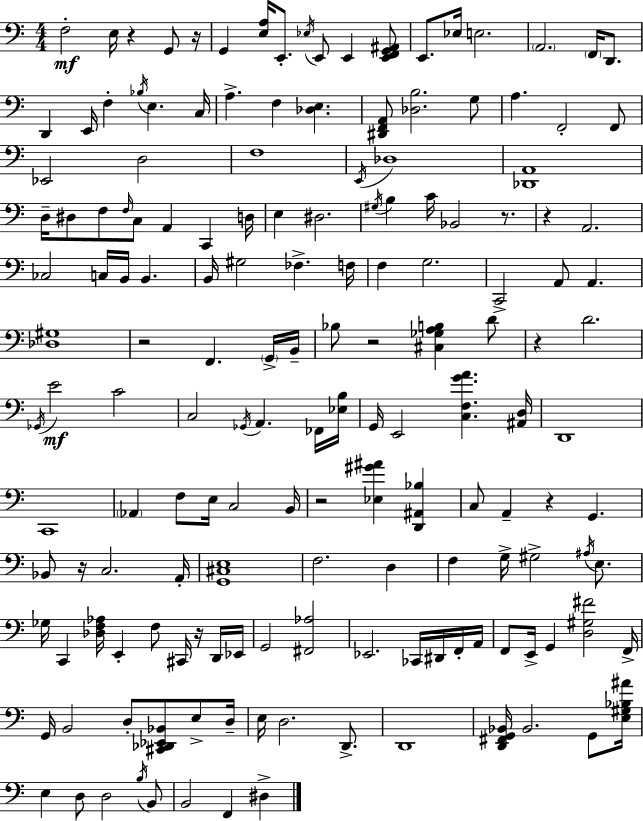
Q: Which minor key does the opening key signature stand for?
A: A minor